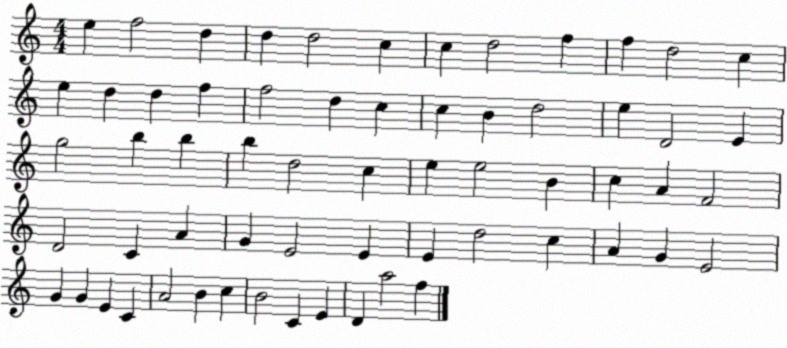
X:1
T:
M:4/4
L:1/8
K:C
e2 f4 d2 | d2 d4 c2 | c2 d4 f2 | f2 d4 c2 |
e2 d2 d2 f2 | f4 d2 c2 | c2 B2 d4 | e2 D4 E2 |
g4 b2 b2 | b2 d4 c2 | e2 e4 B2 | c2 A2 F4 |
D4 C2 A2 | G2 E4 E2 | E2 d4 c2 | A2 G2 E4 |
G2 G2 E2 C2 | A4 B2 c2 | B4 C2 E2 | D2 a4 f2 |]